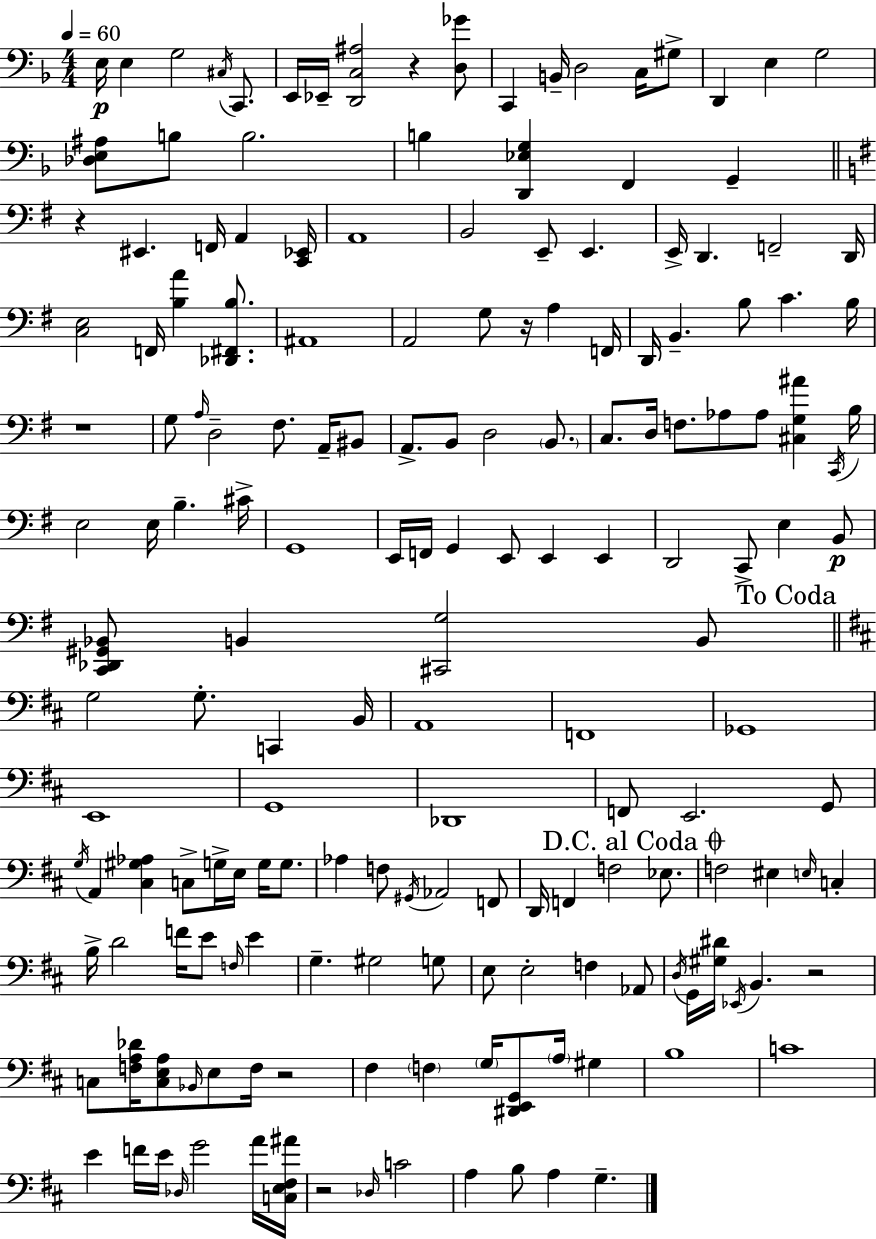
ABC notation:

X:1
T:
M:4/4
L:1/8
Q:1/4=60
K:F clef=bass
!p!E,/2 E,2 G,4 {/^C,/2} =C,,3/2 | E,,/2 !tenuto!_E,,/2 [D,,C,^A,]4 z2 [D,_G] | C,,2 !tenuto!=B,,/2 D,4 C,/2 !accent!^G, | D,,2 E,2 G,4 |
[_D,E,^A,] =B, =B,6 | =B,2 [D,,_E,G,]2 F,,2 !tenuto!G,,2 ||
K:G clef=bass
z2 ^E,,3 =F,,/2 A,,2 [C,,_E,,]/2 | A,,8 | B,,4 !tenuto!E,, E,,3 | !accent!E,,/2 D,,3 !tenuto!=F,,4 D,,/2 |
[C,E,]4 =F,,/2 [B,A]2 [_D,,^F,,B,]3/2 | ^A,,8 | A,,4 G, z/2 A,2 =F,,/2 | D,,/2 !tenuto!B,,3 B, C3 B,/2 |
z8 | G, {A,/2} !tenuto!D,4 F,3/2 !tenuto!A,,/2 ^B,, | !accent!A,,3/2 B,, D,4 B,,3/2 | C,3/2 D,/2 =F,3/2 _A, _A, [^C,G,^A]2 {/=C,,/2} B,/2 |
E,4 E,/2 !tenuto!B,3 !accent!^C/2 | G,,8 | E,,/2 =F,,/2 G,,2 E,, E,,2 E,,2 | D,,4 !accent!C,, E,2 !p!B,, |
[C,,_D,,^G,,_B,,] =B,,2 [^C,,=G,]4 =B,, "^To Coda"||
K:Bm clef=bass
G,4 .G,3/2 =C,,2 B,,/2 | A,,8 | =F,,8 | _G,,8 |
E,,8 | G,,8 | _D,,8 | =F,, E,,6 G,, |
{/G,/2} A,,2 [C,^G,_A,]2 !accent!=C, !accent!=G,/2 E,/2 =G,/2 =G,3/2 | _A,2 =F, {/^G,,/2} _A,,4 =F,, | D,,/2 =F,,2 =F,4 _E,3/2 "^D.C. al Coda"| !coda!=F,4 ^E,2 {=E,/2} .=C,2 |
!accent!B,/2 D4 =F/2 E {=F,/2} E2 | !tenuto!G,3 ^G,4 =G, | E, .E,4 =F,2 _A,, | {/D,/2} G,,/2 [^G,^D]/2 {/_E,,/2} B,,3 z4 |
=C, [=F,A,_D]/2 [=C,E,A,] {_B,,/2} E, =F,/2 z4 | F,2 =F,2 G,/2 [^D,,E,,G,,] A,/2 ^G,2 | B,8 | =C8 |
E2 =F/2 E/2 {_D,/2} G4 A/2 [=C,E,^F,^A]/2 | z4 {_D,/2} =C4 | A,2 B, A,2 !tenuto!G,3 |]